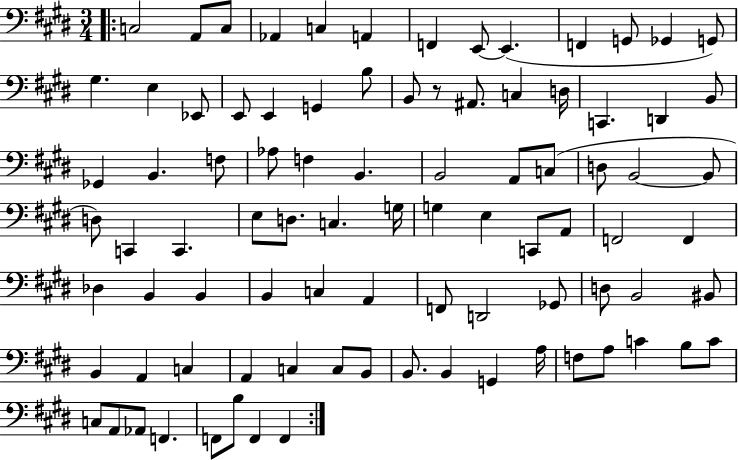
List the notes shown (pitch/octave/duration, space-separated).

C3/h A2/e C3/e Ab2/q C3/q A2/q F2/q E2/e E2/q. F2/q G2/e Gb2/q G2/e G#3/q. E3/q Eb2/e E2/e E2/q G2/q B3/e B2/e R/e A#2/e. C3/q D3/s C2/q. D2/q B2/e Gb2/q B2/q. F3/e Ab3/e F3/q B2/q. B2/h A2/e C3/e D3/e B2/h B2/e D3/e C2/q C2/q. E3/e D3/e. C3/q. G3/s G3/q E3/q C2/e A2/e F2/h F2/q Db3/q B2/q B2/q B2/q C3/q A2/q F2/e D2/h Gb2/e D3/e B2/h B#2/e B2/q A2/q C3/q A2/q C3/q C3/e B2/e B2/e. B2/q G2/q A3/s F3/e A3/e C4/q B3/e C4/e C3/e A2/e Ab2/e F2/q. F2/e B3/e F2/q F2/q